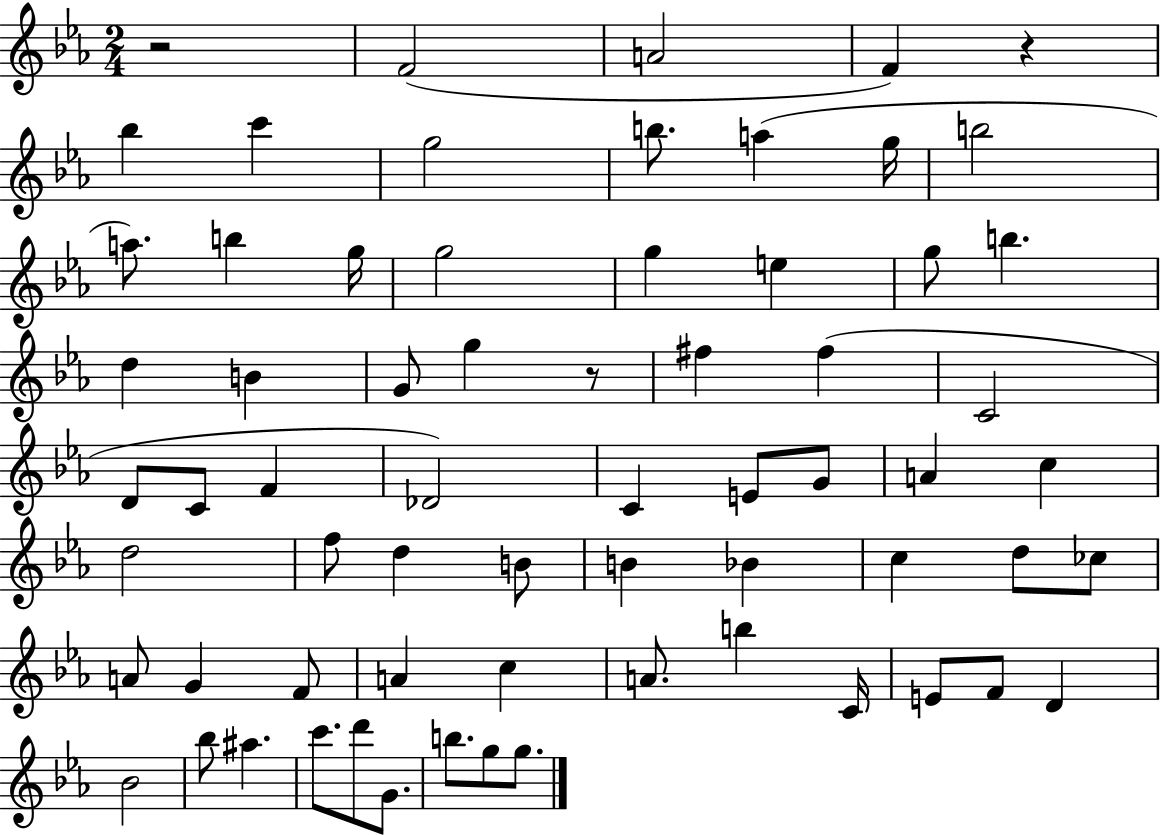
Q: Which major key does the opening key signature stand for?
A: Eb major